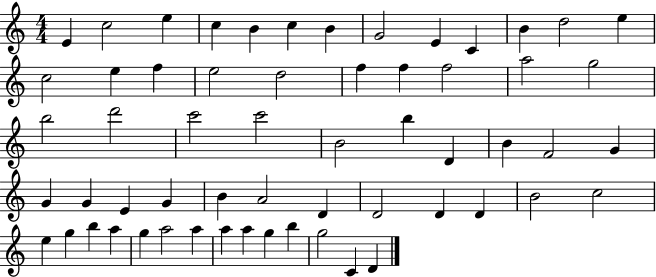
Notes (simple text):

E4/q C5/h E5/q C5/q B4/q C5/q B4/q G4/h E4/q C4/q B4/q D5/h E5/q C5/h E5/q F5/q E5/h D5/h F5/q F5/q F5/h A5/h G5/h B5/h D6/h C6/h C6/h B4/h B5/q D4/q B4/q F4/h G4/q G4/q G4/q E4/q G4/q B4/q A4/h D4/q D4/h D4/q D4/q B4/h C5/h E5/q G5/q B5/q A5/q G5/q A5/h A5/q A5/q A5/q G5/q B5/q G5/h C4/q D4/q